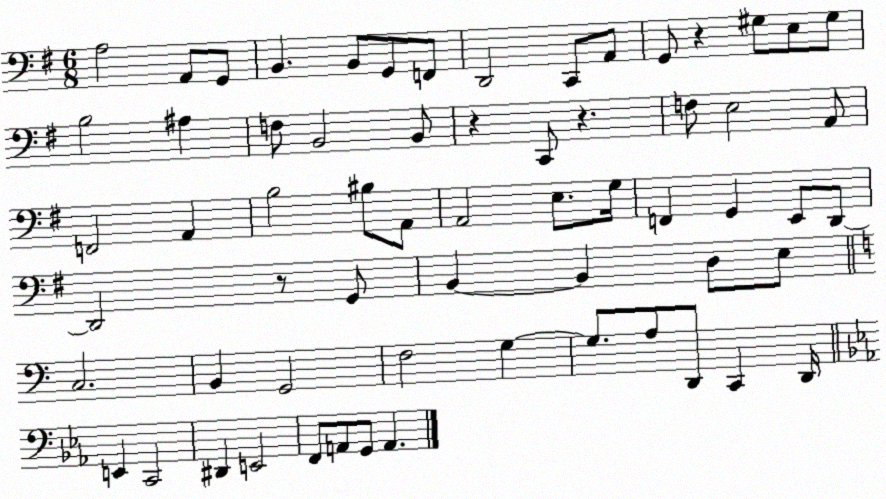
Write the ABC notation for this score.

X:1
T:
M:6/8
L:1/8
K:G clef=bass
A,4 A,, G,, | B,,3 B,, G,, =F,, | D,,4 C,, A,, | G,, z2 ^G, E, ^G, |
B,4 ^A,2 | =F, B,,4 B,, | z2 C,, z3 | =F, E,4 A,, |
=F,,4 A,,2 | B,4 ^B, A,, | A,,4 E,3/2 G,/2 | =F,,2 G,,2 E,, D,,- |
D,,4 z G,, | B,,2- B,,2 D, E, ||
K:C clef=bass
C,6 | B,,2 G,,4 | F,4 G,2- | G,3/2 A, D,, C,,2 D,,/2 ||
K:Eb clef=bass
=E,,2 C,,4 | ^D,,2 =E,,4 | F,, =A,, G,, =A,,3 |]